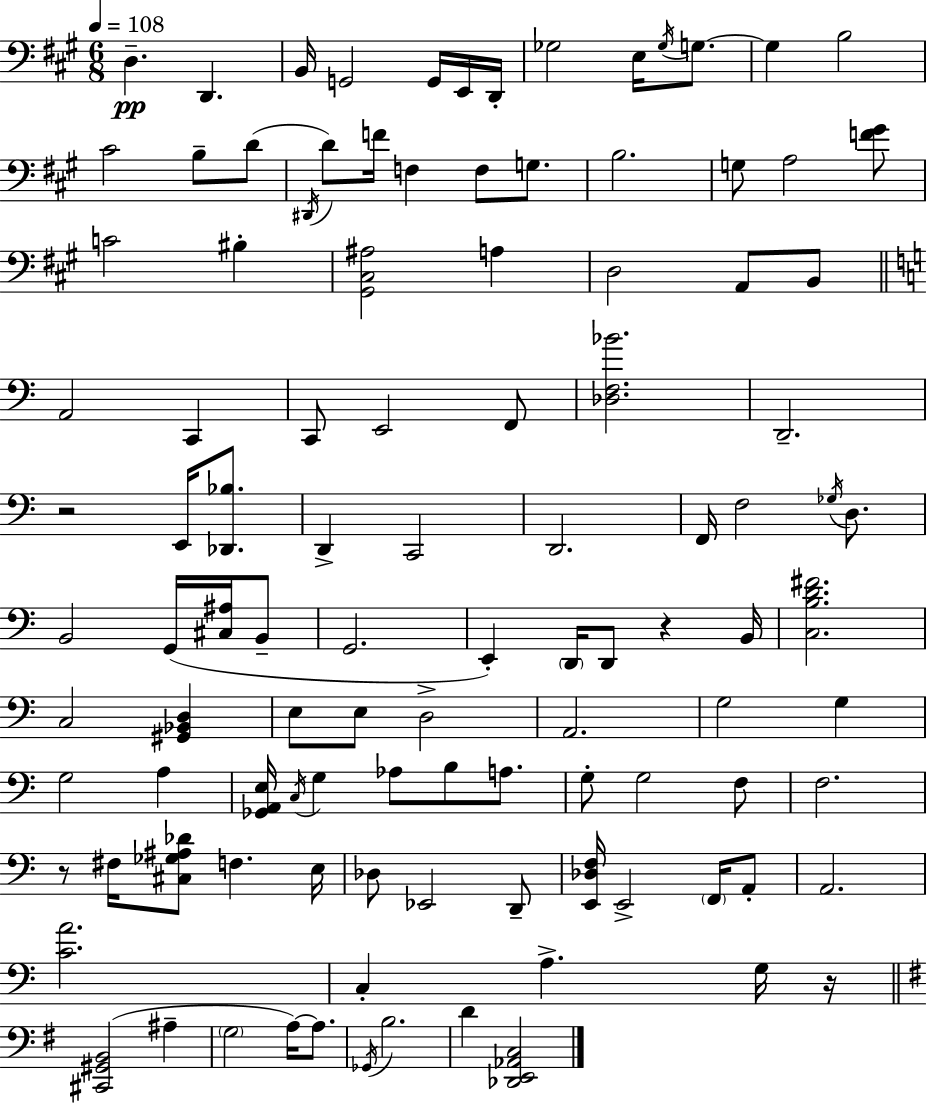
{
  \clef bass
  \numericTimeSignature
  \time 6/8
  \key a \major
  \tempo 4 = 108
  d4.--\pp d,4. | b,16 g,2 g,16 e,16 d,16-. | ges2 e16 \acciaccatura { ges16 } g8.~ | g4 b2 | \break cis'2 b8-- d'8( | \acciaccatura { dis,16 } d'8) f'16 f4 f8 g8. | b2. | g8 a2 <f' gis'>8 | \break c'2 bis4-. | <gis, cis ais>2 a4 | d2 a,8 b,8 | \bar "||" \break \key a \minor a,2 c,4 | c,8 e,2 f,8 | <des f bes'>2. | d,2.-- | \break r2 e,16 <des, bes>8. | d,4-> c,2 | d,2. | f,16 f2 \acciaccatura { ges16 } d8. | \break b,2 g,16( <cis ais>16 b,8-- | g,2. | e,4-.) \parenthesize d,16 d,8 r4 b,16 | <c b d' fis'>2. | \break c2 <gis, bes, d>4 | e8 e8 d2-> | a,2. | g2 g4 | \break g2 a4 | <ges, a, e>16 \acciaccatura { c16 } g4 aes8 b8 a8. | g8-. g2 f8 | f2. | \break r8 fis16 <cis ges ais des'>8 f4. e16 | des8 ees,2 d,8-- | <e, des f>16 e,2-> \parenthesize f,16 a,8-. | a,2. | \break <c' a'>2. | c4-. a4.-> g16 r16 | \bar "||" \break \key g \major <cis, gis, b,>2( ais4-- | \parenthesize g2 a16~) a8. | \acciaccatura { ges,16 } b2. | d'4 <des, e, aes, c>2 | \break \bar "|."
}